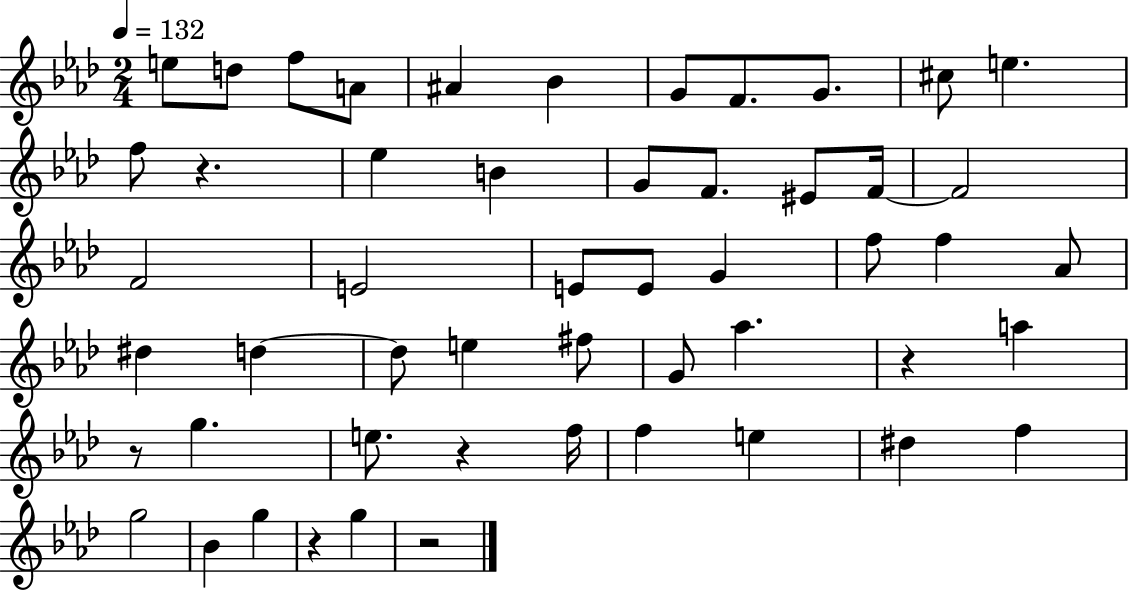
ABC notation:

X:1
T:
M:2/4
L:1/8
Q:1/4=132
K:Ab
=e =d f =A | ^A2 B2 | G F3/2 G3/2 | ^c =e3 |
f z3 | e2 =B2 | G F3/2 ^E F/2- | F4 |
F4 | =E4 | =E =E G2 | f f2 A |
^d2 =d2- | =d =e2 ^f | G a3 | z2 =a2 |
z g3 | =e3/2 z2 f/2 | f2 =e2 | ^d2 f2 |
g4 | B2 g2 | z2 g2 | z4 |]